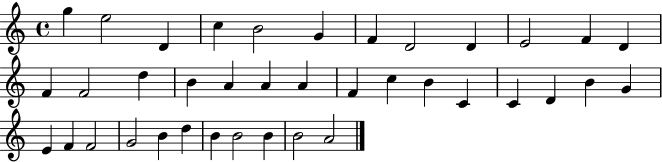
G5/q E5/h D4/q C5/q B4/h G4/q F4/q D4/h D4/q E4/h F4/q D4/q F4/q F4/h D5/q B4/q A4/q A4/q A4/q F4/q C5/q B4/q C4/q C4/q D4/q B4/q G4/q E4/q F4/q F4/h G4/h B4/q D5/q B4/q B4/h B4/q B4/h A4/h